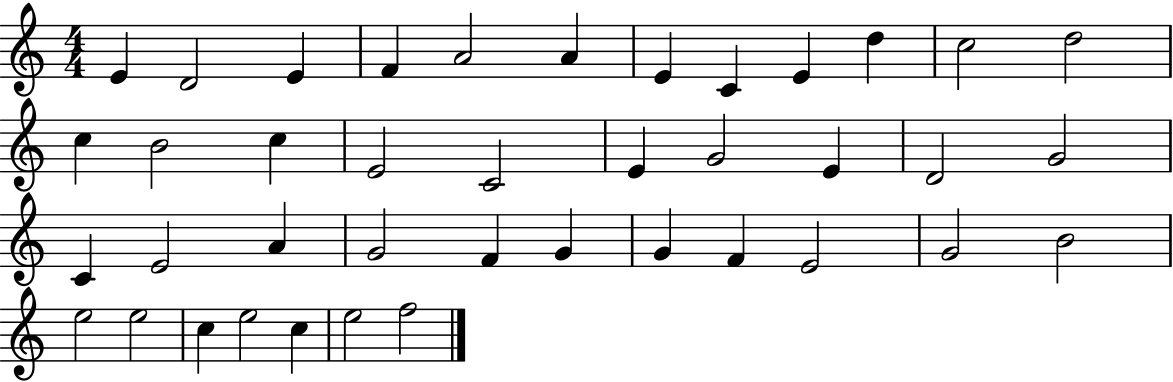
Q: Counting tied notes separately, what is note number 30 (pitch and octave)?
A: F4